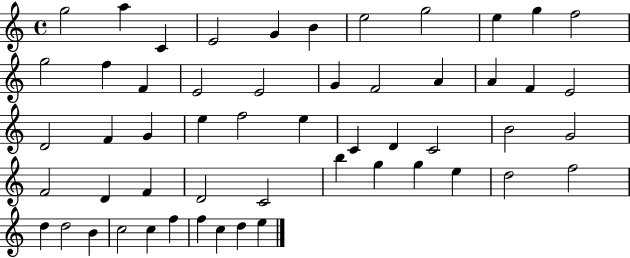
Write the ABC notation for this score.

X:1
T:
M:C
L:1/8
K:C
g4 a2 C2 | E4 G2 B2 | e4 g4 | e2 g2 f4 |
g4 f2 F2 | E4 E4 | G2 F4 A2 | A2 F2 E4 |
D4 F2 G2 | e2 f4 e2 | C2 D2 C4 | B4 G4 |
F4 D2 F2 | D4 C4 | b2 g2 g2 e2 | d4 f4 |
d2 d4 B2 | c4 c2 f2 | f2 c2 d2 e2 |]